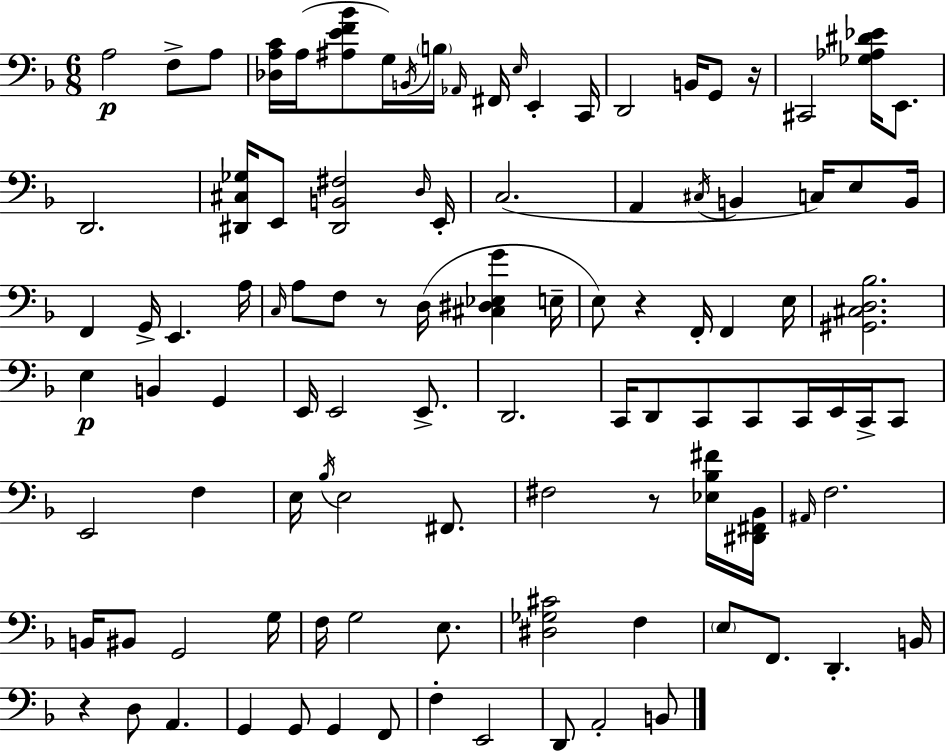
X:1
T:
M:6/8
L:1/8
K:Dm clef=bass
!p!A,4 !accent!F, A, | [_D,A,C]/2 (A,/2 [^A,EFB] G,/2) {/=B,,/2} =B,/2 {_A,,/2} ^F,,/2 {E,/2} .E,,2 C,,/2 | D,,4 =B,,/2 G,, z/2 | ^C,,4 [_G,_A,^D_E]/2 =E,,3/2 |
D,,6 | [^D,,^C,_G,]/2 E,, [^D,,=B,,^F,]4 {=D,/2} .E,,/2 | (C,6 | A,,2 {/^C,/2} =B,,2 =C,/2) E, =B,,/2 |
F,,2 !accent!G,,/2 E,,3 A,/2 | {C,/2} A, F, z (D,/2 [^C,^D,_E,G]2 !tenuto!=E,/2 | E,) z2 .F,,/2 F,,2 E,/2 | [^G,,^C,D,B,]6 |
!p!E,2 =B,,2 G,,2 | E,,/2 E,,4 !accent!E,,3/2 | D,,6 | C,,/2 D,, C,, C,, C,,/2 E,,/2 !accent!C,,/2 C,, |
E,,4 F,2 | E,/2 {/B,/2} E,4 ^F,,3/2 | ^F,4 z [_E,B,^F]/2 [^D,,^F,,B,,]/2 | {^A,,/2} F,6 |
=B,,/2 ^B,, G,,4 G,/2 | F,/2 G,4 E,3/2 | [^D,_G,^C]4 F,2 | E, F,,3/2 .D,,3 =B,,/2 |
z2 D, A,,3 | G,,2 G,, G,,2 F,, | .F,2 E,,4 | D,, .A,,4 =B,, |]